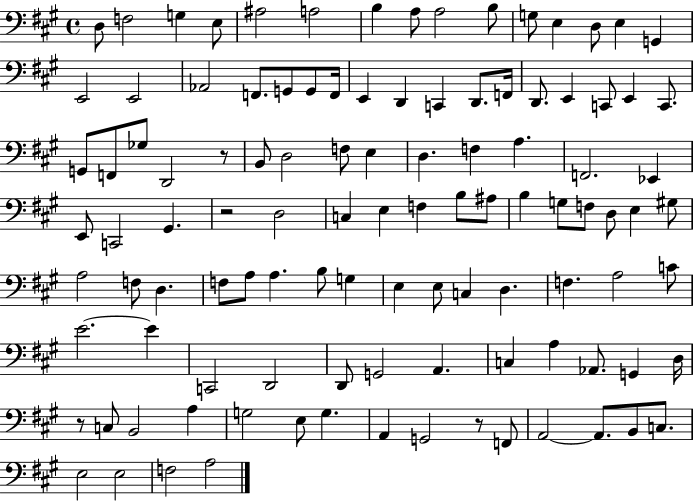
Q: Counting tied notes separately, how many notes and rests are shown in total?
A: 108